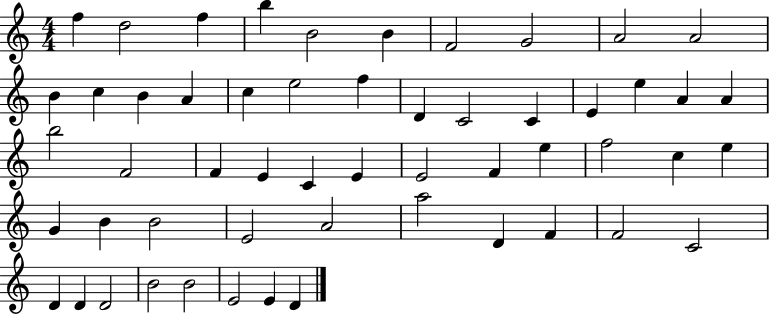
X:1
T:
M:4/4
L:1/8
K:C
f2 d4 f2 | b2 B4 B2 | F4 G4 | A4 A4 |
B2 c2 B2 A2 | c2 e4 f2 | D2 C4 C2 | E2 e2 A2 A2 |
b4 F4 | F2 E2 C2 E2 | E4 F2 e2 | f4 c2 e2 |
G2 B2 B4 | E4 A4 | a4 D2 F2 | F4 C4 |
D2 D2 D4 | B4 B4 | E4 E2 D2 |]